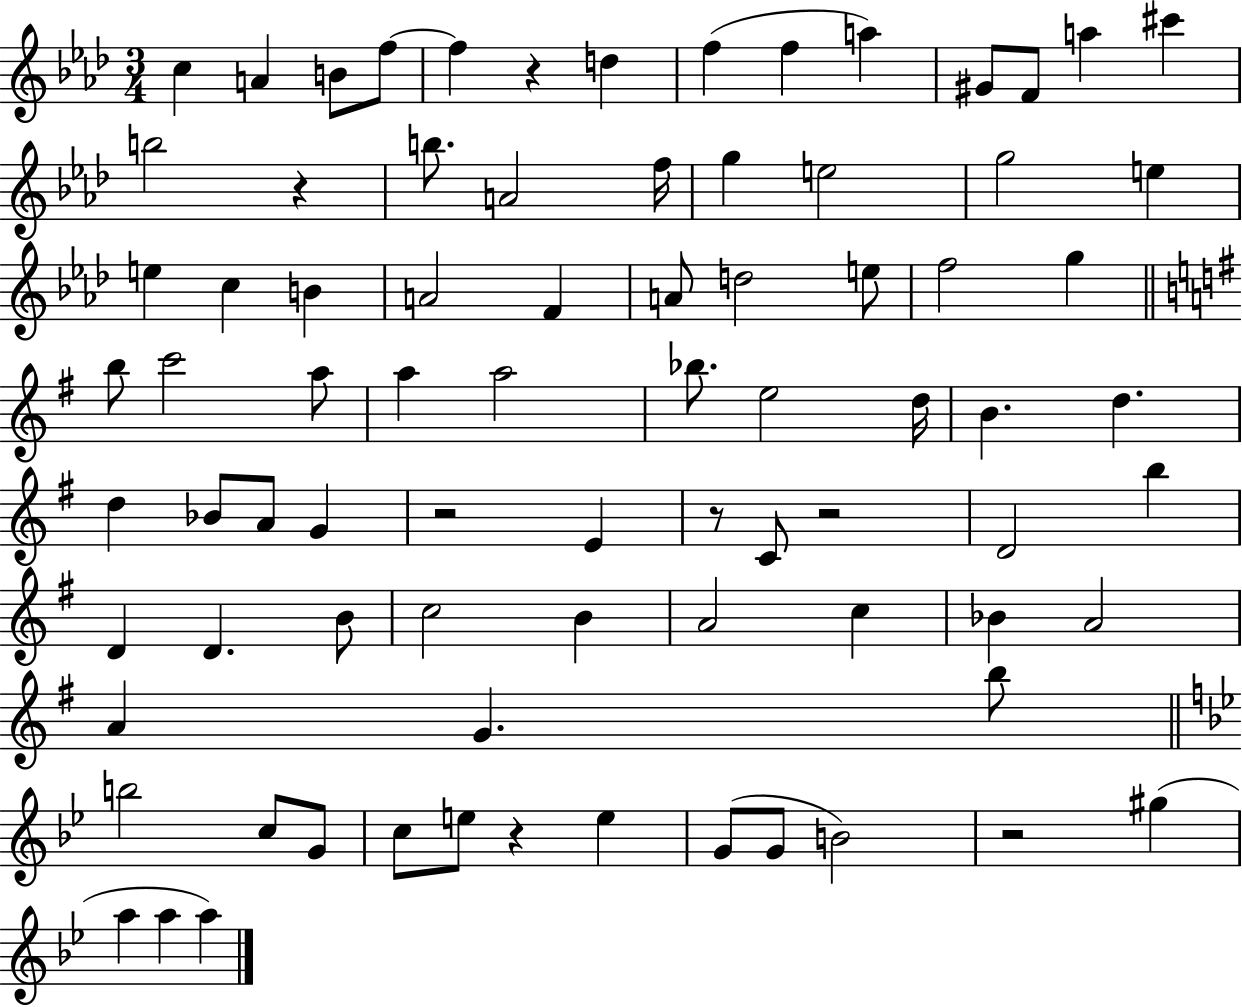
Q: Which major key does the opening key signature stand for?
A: Ab major